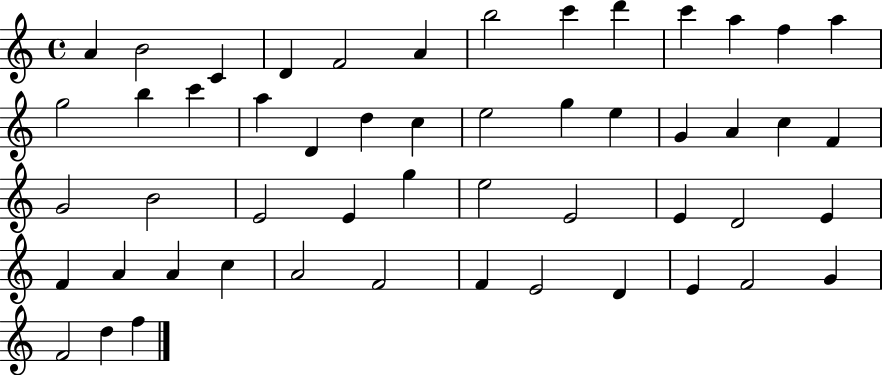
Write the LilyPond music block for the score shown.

{
  \clef treble
  \time 4/4
  \defaultTimeSignature
  \key c \major
  a'4 b'2 c'4 | d'4 f'2 a'4 | b''2 c'''4 d'''4 | c'''4 a''4 f''4 a''4 | \break g''2 b''4 c'''4 | a''4 d'4 d''4 c''4 | e''2 g''4 e''4 | g'4 a'4 c''4 f'4 | \break g'2 b'2 | e'2 e'4 g''4 | e''2 e'2 | e'4 d'2 e'4 | \break f'4 a'4 a'4 c''4 | a'2 f'2 | f'4 e'2 d'4 | e'4 f'2 g'4 | \break f'2 d''4 f''4 | \bar "|."
}